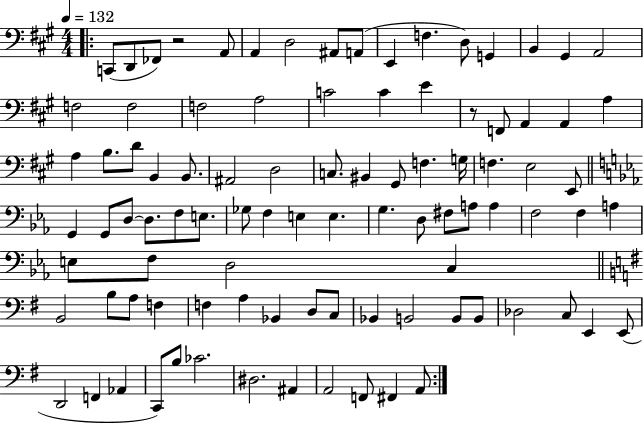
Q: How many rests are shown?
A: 2